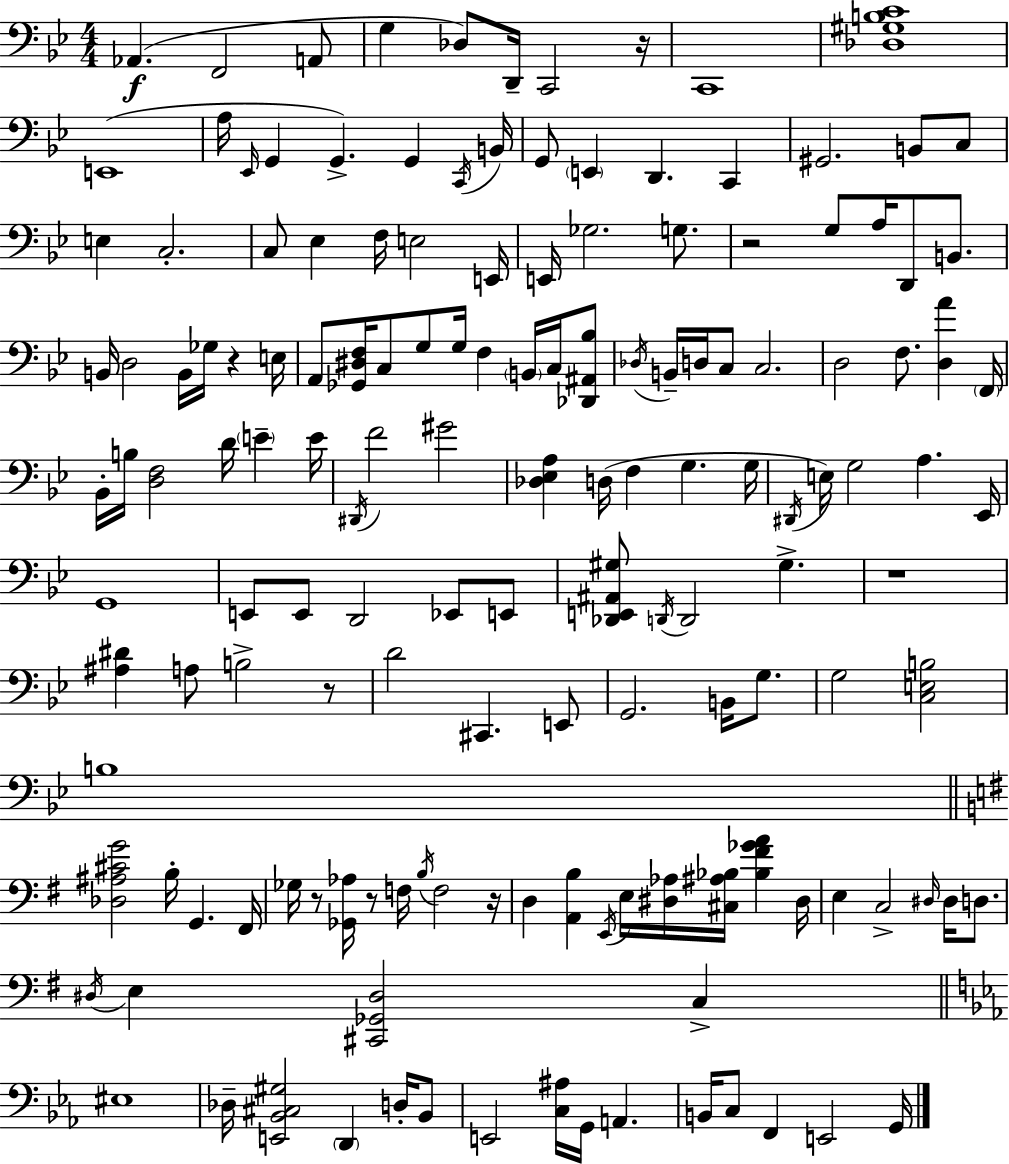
{
  \clef bass
  \numericTimeSignature
  \time 4/4
  \key g \minor
  aes,4.(\f f,2 a,8 | g4 des8) d,16-- c,2 r16 | c,1 | <des gis b c'>1 | \break e,1( | a16 \grace { ees,16 } g,4 g,4.->) g,4 \acciaccatura { c,16 } b,16 | g,8 \parenthesize e,4 d,4. c,4 | gis,2. b,8 c8 | \break e4 c2.-. | c8 ees4 f16 e2 e,16 | e,16 ges2. g8. | r2 g8 a16 d,8 b,8. | \break b,16 d2 b,16 ges16 r4 e16 | a,8 <ges, dis f>16 c8 g8 g16 f4 \parenthesize b,16 c16 <des, ais, bes>8 | \acciaccatura { des16 } b,16-- d16 c8 c2. | d2 f8. <d a'>4 \parenthesize f,16 | \break bes,16-. b16 <d f>2 d'16 \parenthesize e'4-- e'16 | \acciaccatura { dis,16 } f'2 gis'2 | <des ees a>4 d16( f4 g4. g16 | \acciaccatura { dis,16 } e16) g2 a4. ees,16 | \break g,1 | e,8 e,8 d,2 ees,8 e,8 | <des, e, ais, gis>8 \acciaccatura { d,16 } d,2 gis4.-> | r1 | \break <ais dis'>4 a8 b2-> r8 | d'2 cis,4. e,8 | g,2. b,16 g8. | g2 <c e b>2 | \break b1 | \bar "||" \break \key e \minor <des ais cis' g'>2 b16-. g,4. fis,16 | ges16 r8 <ges, aes>16 r8 f16 \acciaccatura { b16 } f2 r16 | d4 <a, b>4 \acciaccatura { e,16 } e16 <dis aes>16 <cis ais bes>16 <bes fis' ges' a'>4 dis16 | e4 c2-> \grace { dis16 } dis16 d8. | \break \acciaccatura { dis16 } e4 <cis, ges, dis>2 c4-> | \bar "||" \break \key c \minor eis1 | des16-- <e, bes, cis gis>2 \parenthesize d,4 d16-. bes,8 | e,2 <c ais>16 g,16 a,4. | b,16 c8 f,4 e,2 g,16 | \break \bar "|."
}